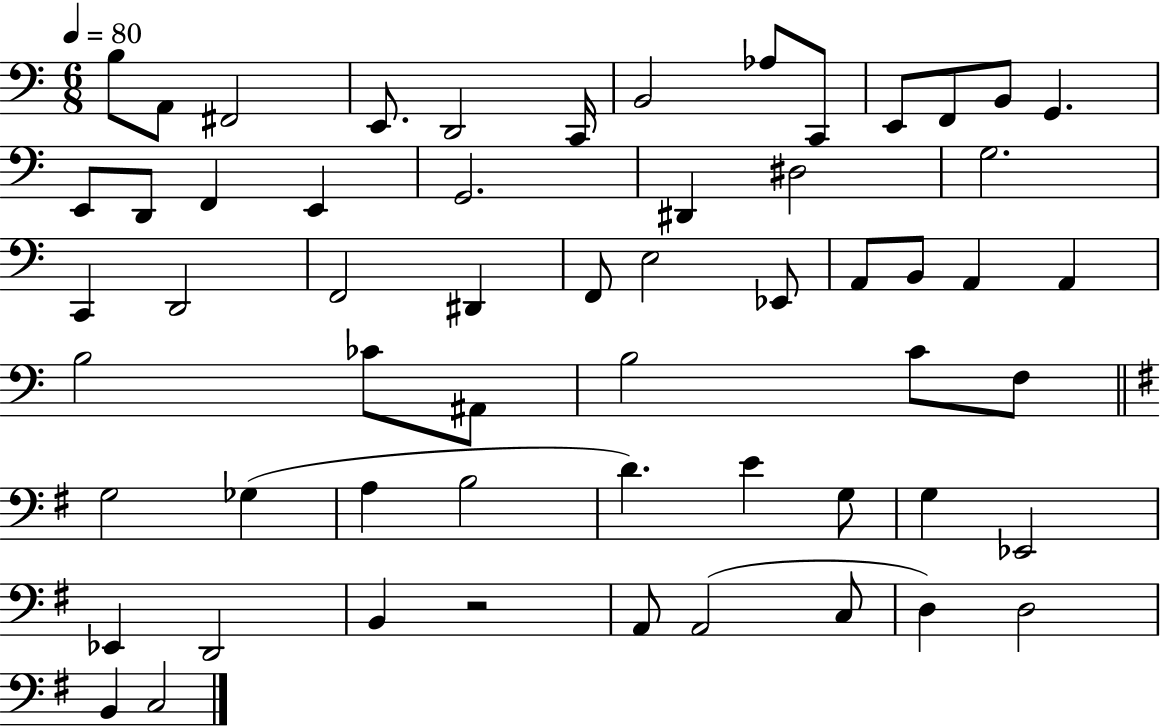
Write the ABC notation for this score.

X:1
T:
M:6/8
L:1/8
Q:1/4=80
K:C clef=bass
B, A,, ^F,,4 | E,,3/2 D,,4 C,,/2 | B,,4 _A, C,, | E,, F,, B,, G,,3 |
E,, D,, F,,2 E,,2 | G,,6 | ^D,,2 ^D,4 | G,6 |
C,,2 D,,4 | F,,4 ^D,,2 | F,, E,4 _E,, | A,, B,, A,,2 A,,2 |
B,4 _C ^A,, | B,4 C F, ||
K:Em clef=bass
G,4 (_G,2 | A,2 B,4 | D3) E2 G, | G,2 _E,,4 |
_E,,2 D,,4 | B,,2 z4 | A,, (A,,4 C, | D,2) D,4 |
B,,2 C,4 |]